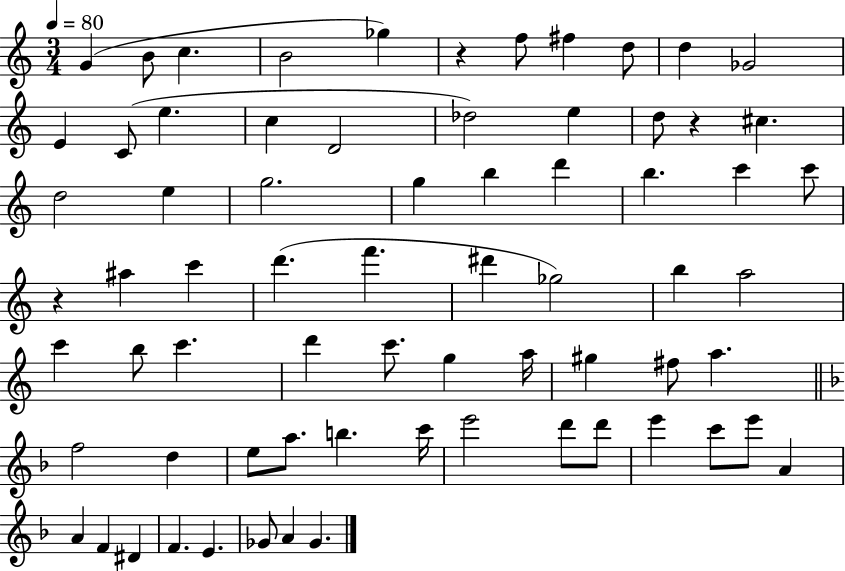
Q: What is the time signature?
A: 3/4